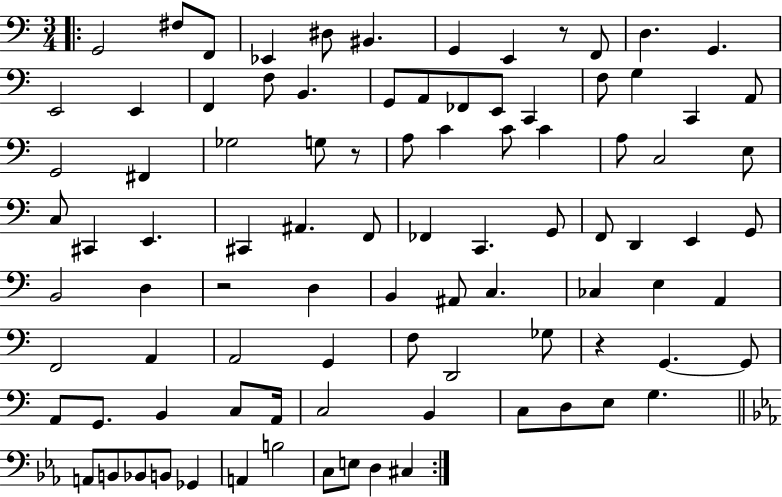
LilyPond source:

{
  \clef bass
  \numericTimeSignature
  \time 3/4
  \key c \major
  \repeat volta 2 { \bar ".|:" g,2 fis8 f,8 | ees,4 dis8 bis,4. | g,4 e,4 r8 f,8 | d4. g,4. | \break e,2 e,4 | f,4 f8 b,4. | g,8 a,8 fes,8 e,8 c,4 | f8 g4 c,4 a,8 | \break g,2 fis,4 | ges2 g8 r8 | a8 c'4 c'8 c'4 | a8 c2 e8 | \break c8 cis,4 e,4. | cis,4 ais,4. f,8 | fes,4 c,4. g,8 | f,8 d,4 e,4 g,8 | \break b,2 d4 | r2 d4 | b,4 ais,8 c4. | ces4 e4 a,4 | \break f,2 a,4 | a,2 g,4 | f8 d,2 ges8 | r4 g,4.~ g,8 | \break a,8 g,8. b,4 c8 a,16 | c2 b,4 | c8 d8 e8 g4. | \bar "||" \break \key ees \major a,8 b,8 bes,8 b,8 ges,4 | a,4 b2 | c8 e8 d4 cis4 | }
}